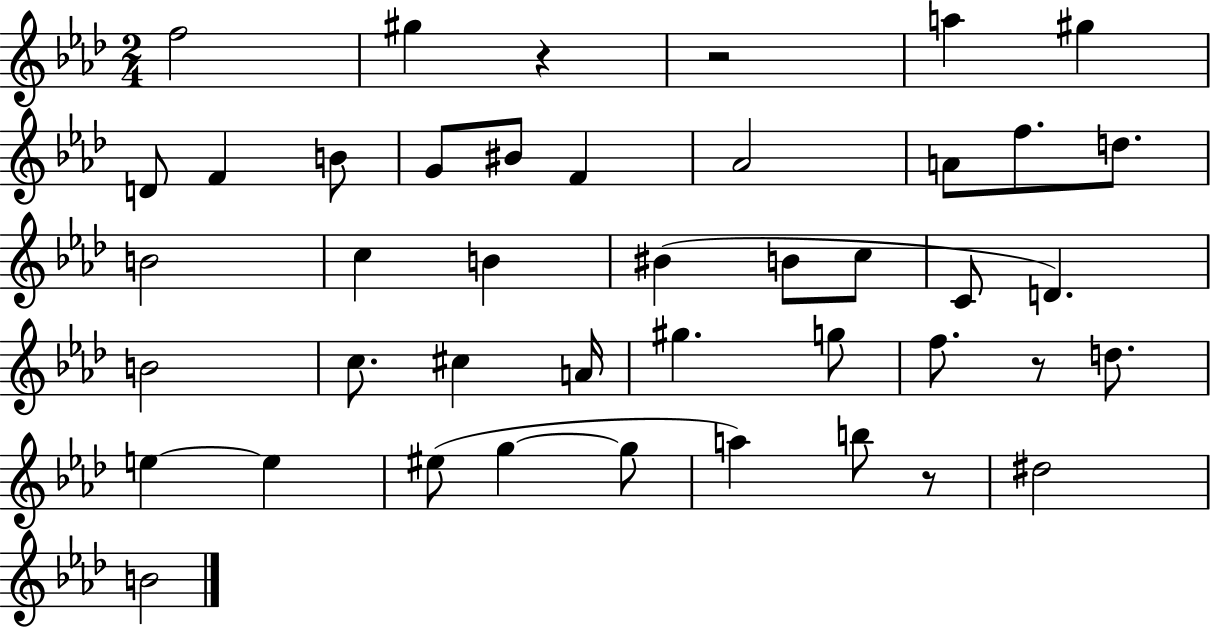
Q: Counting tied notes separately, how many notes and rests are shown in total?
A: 43